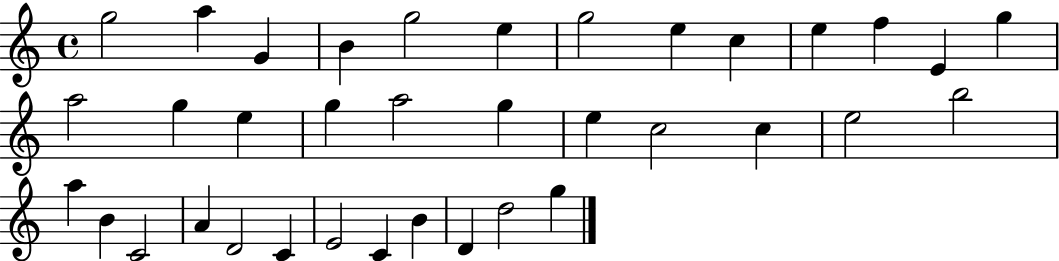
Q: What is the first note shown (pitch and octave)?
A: G5